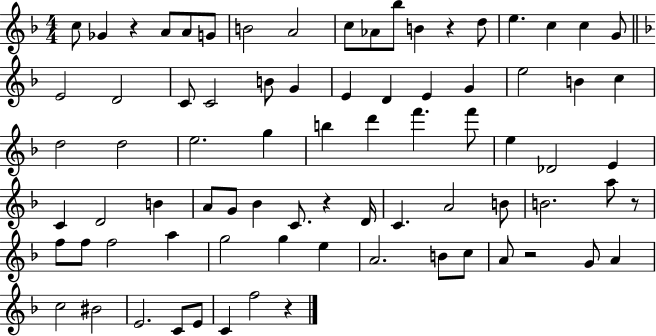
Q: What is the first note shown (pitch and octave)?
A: C5